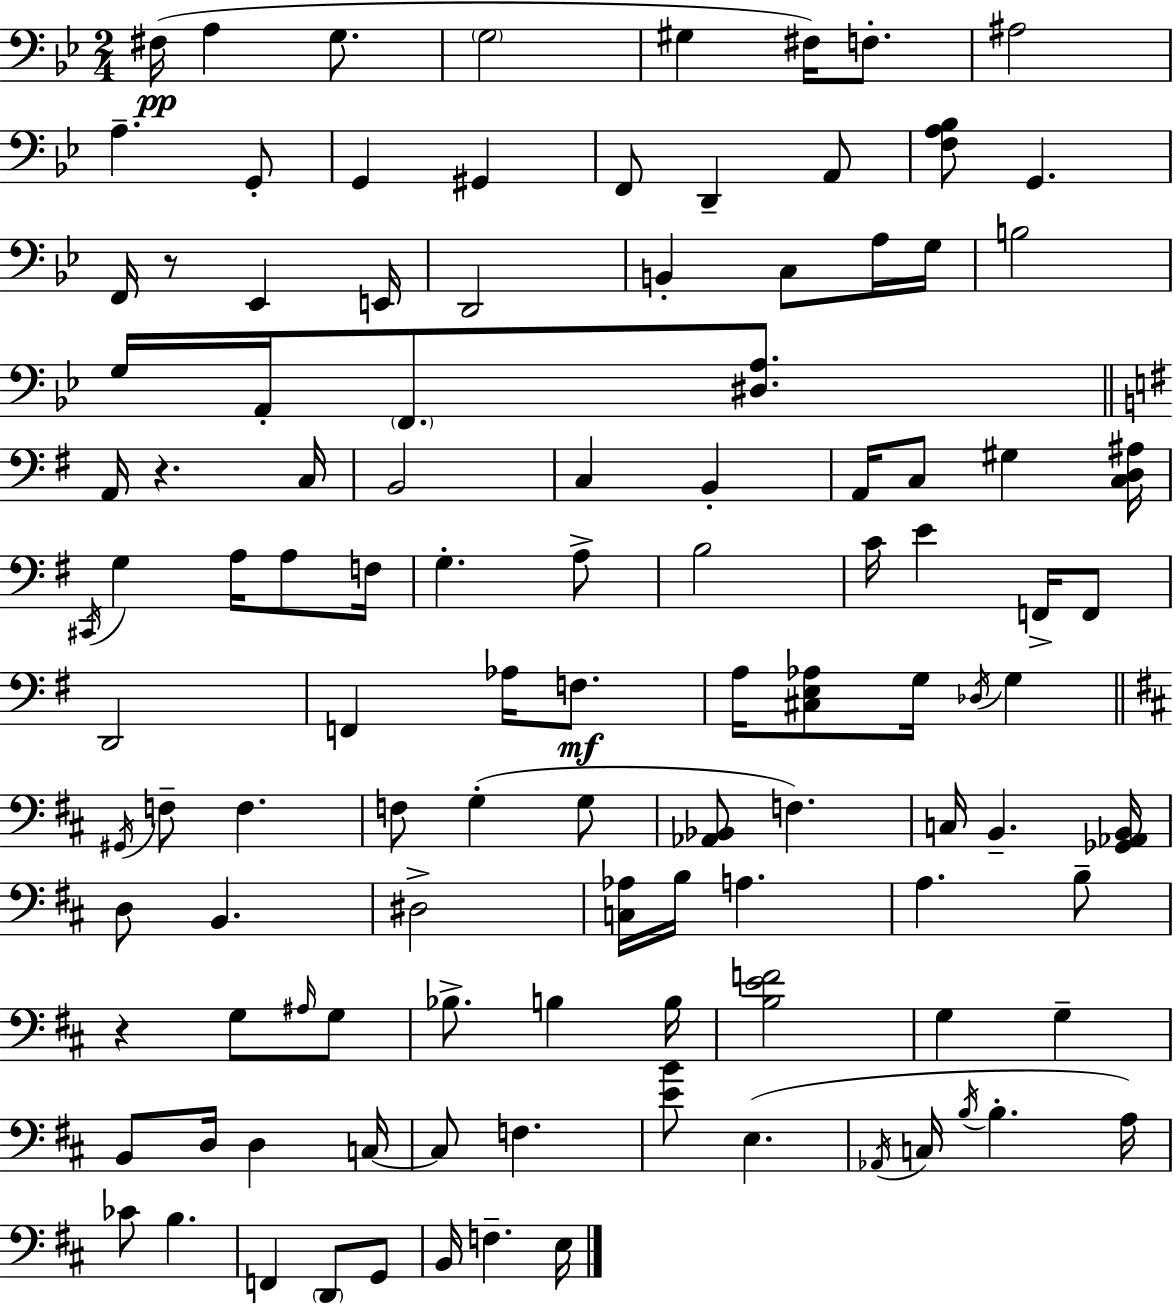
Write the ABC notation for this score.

X:1
T:
M:2/4
L:1/8
K:Bb clef=bass
(!pp!^F,/2 A,2 G,3/2 | G,4 | ^G,2 ^F,/2) .=F,3/2 | ^A,4 |
!tenuto!A,3 .G,, | G,,2 ^G,,2 | F,, !tenuto!D,,2 A,, | [F,A,B,] G,,3 |
F,,/2 z E,,2 =E,,/2 | D,,4 | .=B,,2 C, A,/2 G,/2 | =B,4 |
G,/2 .A,,/2 F,,3/2 [^D,A,]3/2 ||
K:G clef=bass
A,,/2 z3 C,/2 | B,,4 | C,2 .B,,2 | A,,/2 C, ^G,2 [C,D,^A,]/2 |
{/^C,,/2} G,2 A,/2 A, =F,/2 | .G,3 !accent!A, | B,4 | C/2 E2 !accent!=F,,/2 =F,, |
D,,4 | =F,,2 _A,/2 !mf!=F,3/2 | A,/2 [^C,E,_A,] G,/2 {/_D,/2} G,2 ||
K:Bm clef=bass
{/^G,,/2} !tenuto!=F, =F,3 | =F, (.G,2 G, | [_A,,_B,,] =F,3) | =C,/2 !tenuto!B,,3 [_G,,_A,,B,,]/2 |
D, B,,3 | !accent!^D,4 | [=C,_A,]/2 B,/2 =A,3 | A,3 !tenuto!B, |
z2 G, {^A,/2} G, | !accent!_B,3/2 =B,2 =B,/2 | [B,E=F]4 | G,2 !tenuto!G,2 |
B,, D,/2 D,2 =C,/2- | =C, =F,3 | [EB] (E,3 | {/_A,,/2} =C,/2 {/B,/2} .B,3 =A,/2) |
_C B,3 | =F,,2 D,, G,, | B,,/2 !tenuto!=F,3 E,/2 |]